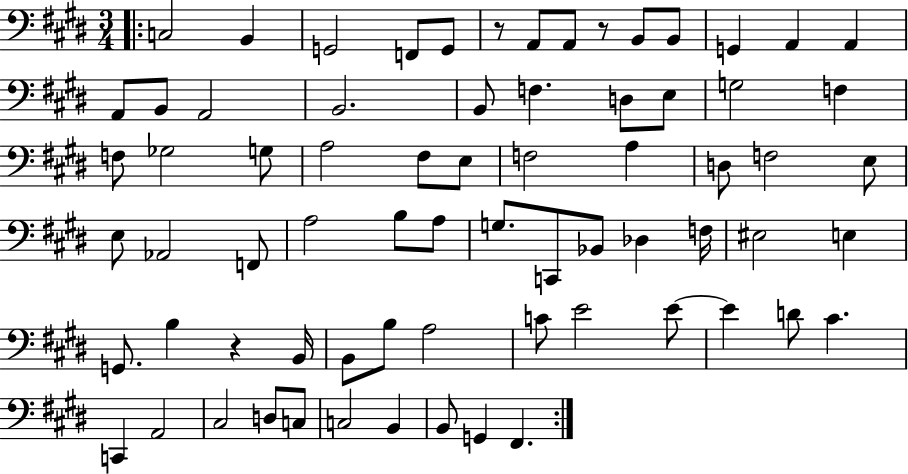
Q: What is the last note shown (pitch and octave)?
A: F#2